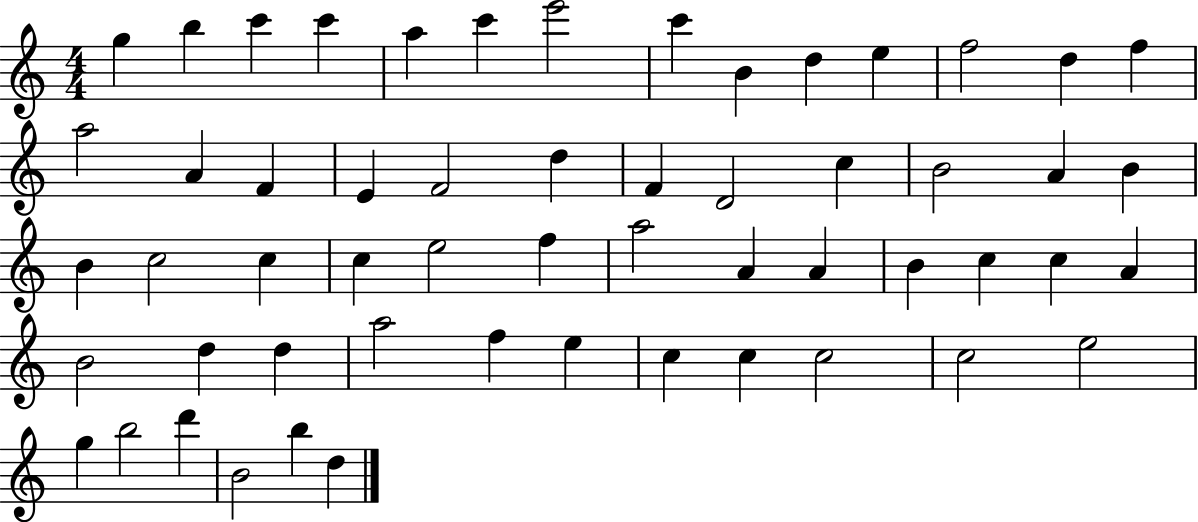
X:1
T:
M:4/4
L:1/8
K:C
g2 b2 c'2 c'2 | a2 c'2 e'4 | c'2 B2 d2 e2 | f4 d2 f2 |
a4 A2 F2 | E2 F4 d2 | F2 D4 c2 | B4 A2 B2 |
B2 c4 c2 | c2 e4 f2 | a4 A2 A2 | B2 c2 c2 A2 |
B4 d2 d2 | a4 f2 e2 | c2 c2 c4 | c4 e4 |
g2 b4 d'2 | B4 b2 d2 |]